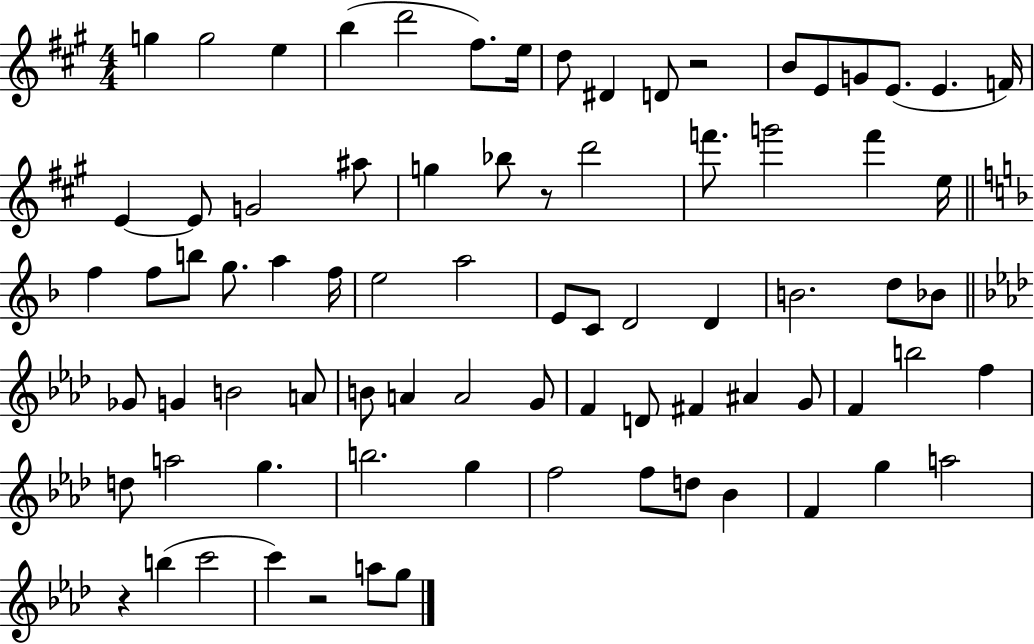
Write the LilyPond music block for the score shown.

{
  \clef treble
  \numericTimeSignature
  \time 4/4
  \key a \major
  g''4 g''2 e''4 | b''4( d'''2 fis''8.) e''16 | d''8 dis'4 d'8 r2 | b'8 e'8 g'8 e'8.( e'4. f'16) | \break e'4~ e'8 g'2 ais''8 | g''4 bes''8 r8 d'''2 | f'''8. g'''2 f'''4 e''16 | \bar "||" \break \key f \major f''4 f''8 b''8 g''8. a''4 f''16 | e''2 a''2 | e'8 c'8 d'2 d'4 | b'2. d''8 bes'8 | \break \bar "||" \break \key f \minor ges'8 g'4 b'2 a'8 | b'8 a'4 a'2 g'8 | f'4 d'8 fis'4 ais'4 g'8 | f'4 b''2 f''4 | \break d''8 a''2 g''4. | b''2. g''4 | f''2 f''8 d''8 bes'4 | f'4 g''4 a''2 | \break r4 b''4( c'''2 | c'''4) r2 a''8 g''8 | \bar "|."
}